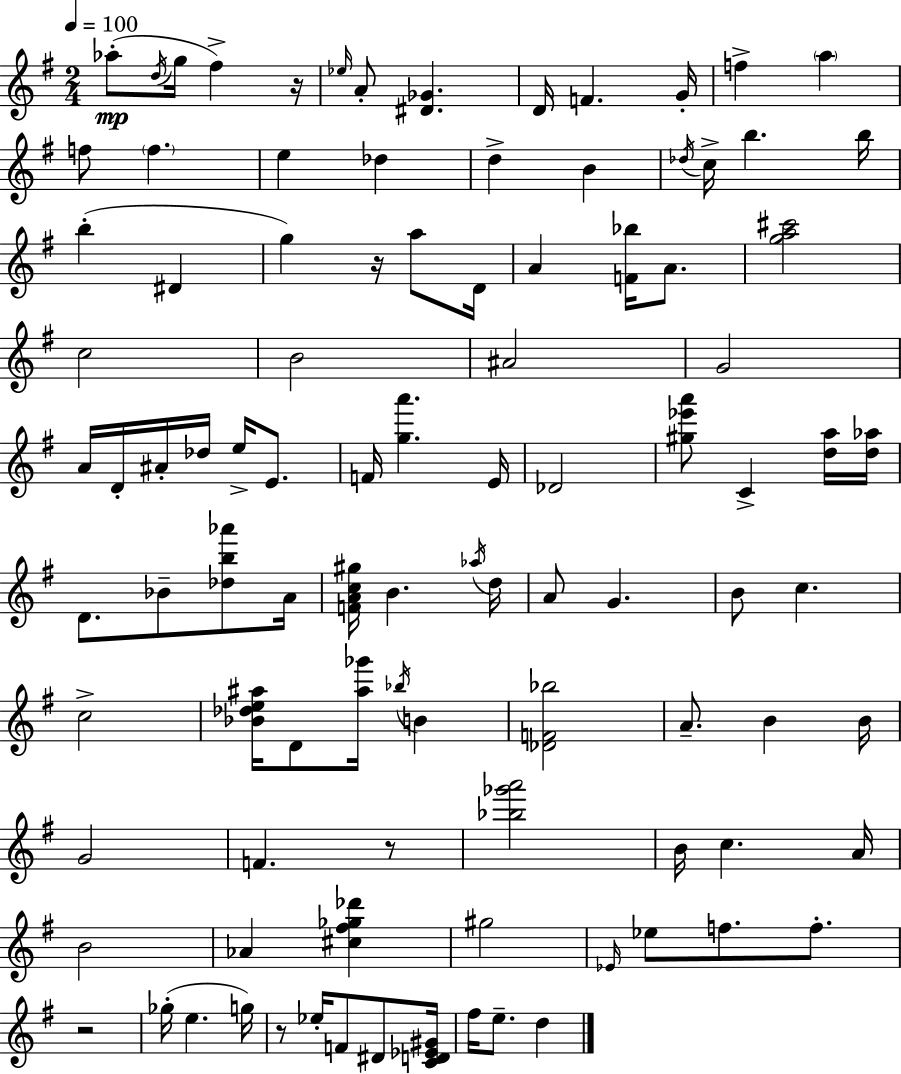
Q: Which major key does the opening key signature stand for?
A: G major